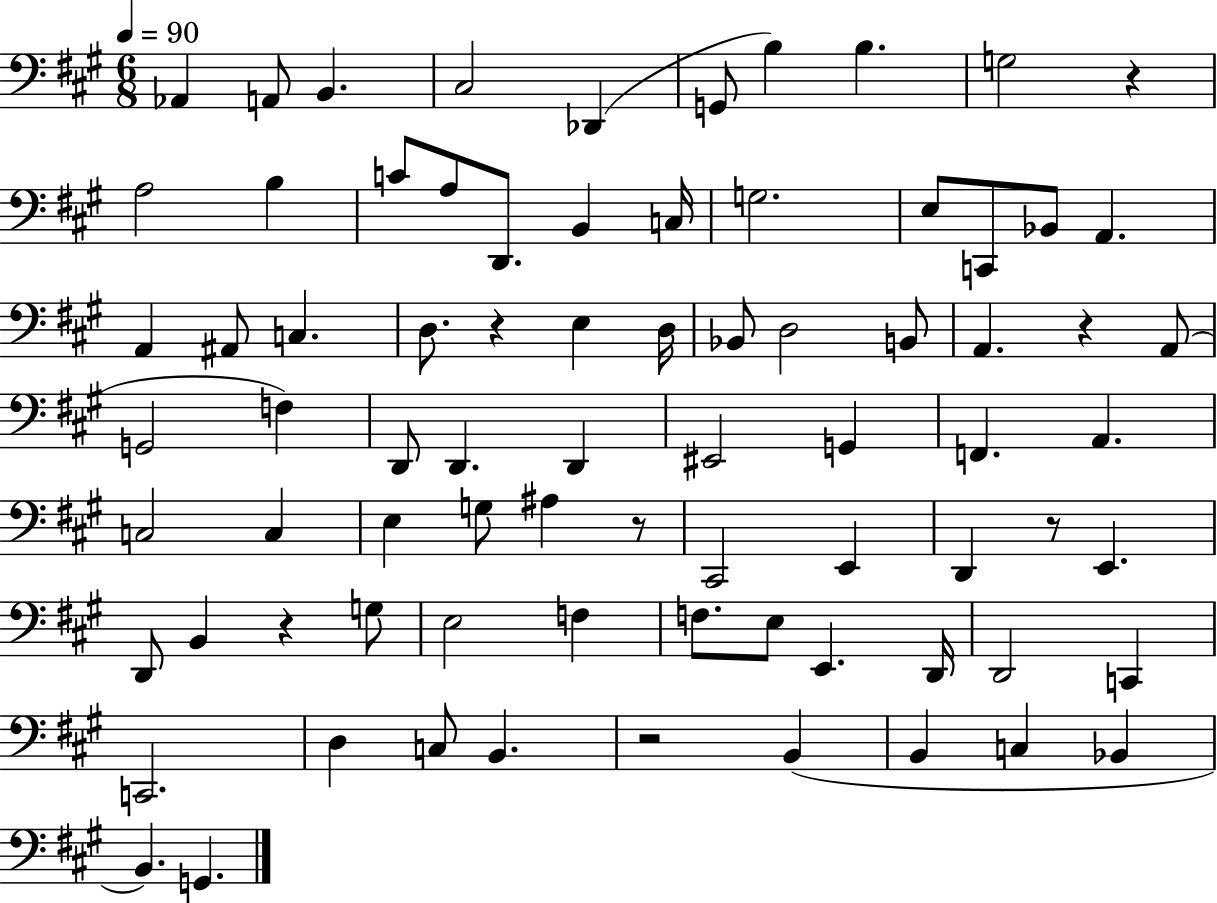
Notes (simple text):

Ab2/q A2/e B2/q. C#3/h Db2/q G2/e B3/q B3/q. G3/h R/q A3/h B3/q C4/e A3/e D2/e. B2/q C3/s G3/h. E3/e C2/e Bb2/e A2/q. A2/q A#2/e C3/q. D3/e. R/q E3/q D3/s Bb2/e D3/h B2/e A2/q. R/q A2/e G2/h F3/q D2/e D2/q. D2/q E#2/h G2/q F2/q. A2/q. C3/h C3/q E3/q G3/e A#3/q R/e C#2/h E2/q D2/q R/e E2/q. D2/e B2/q R/q G3/e E3/h F3/q F3/e. E3/e E2/q. D2/s D2/h C2/q C2/h. D3/q C3/e B2/q. R/h B2/q B2/q C3/q Bb2/q B2/q. G2/q.